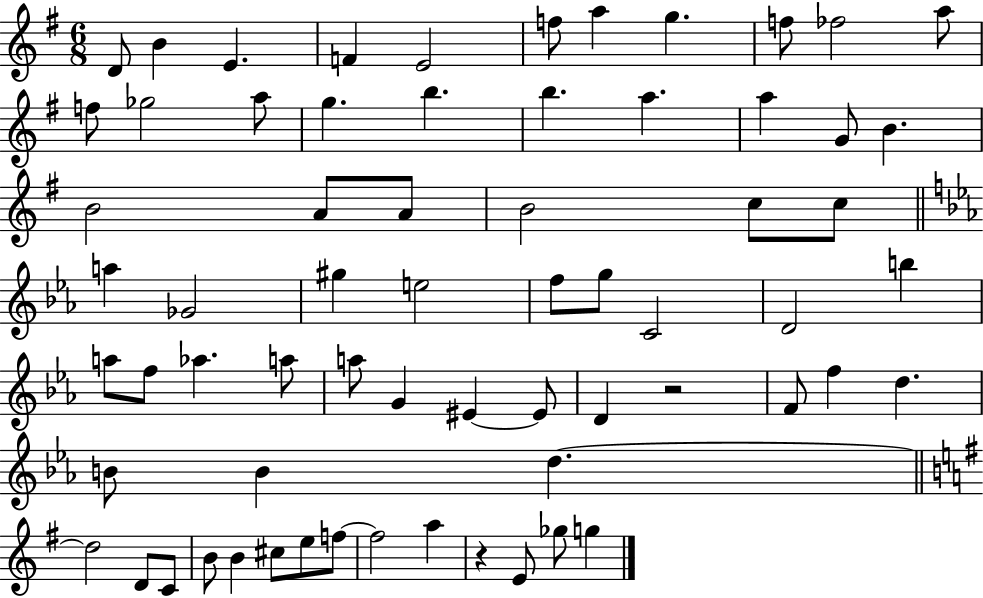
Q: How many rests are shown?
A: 2